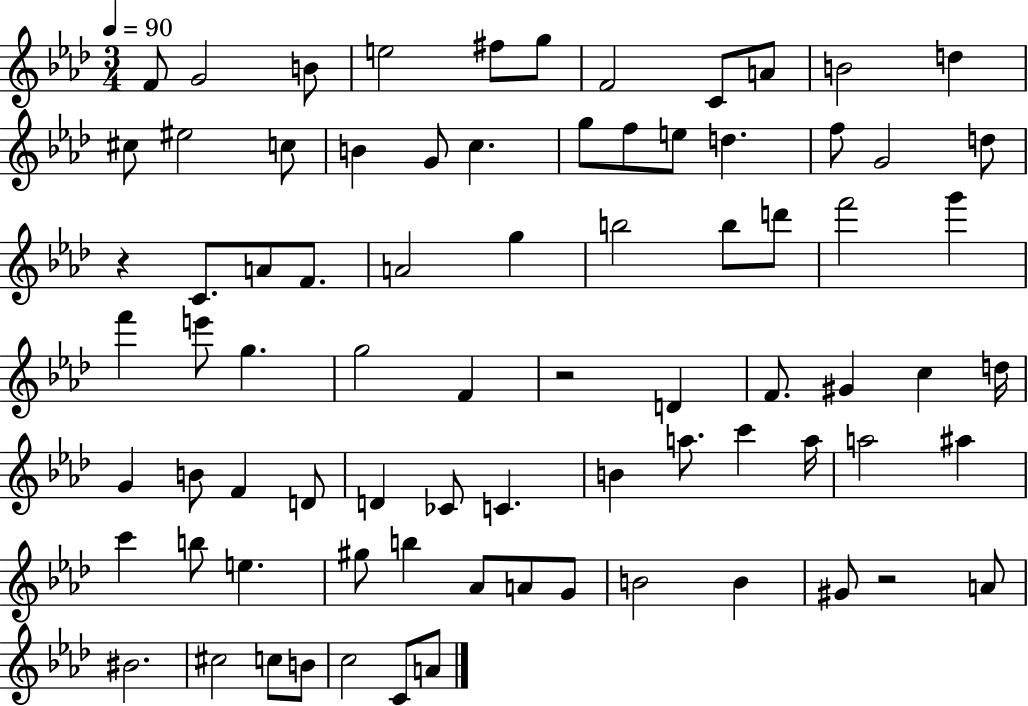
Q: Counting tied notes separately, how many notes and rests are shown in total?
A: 79